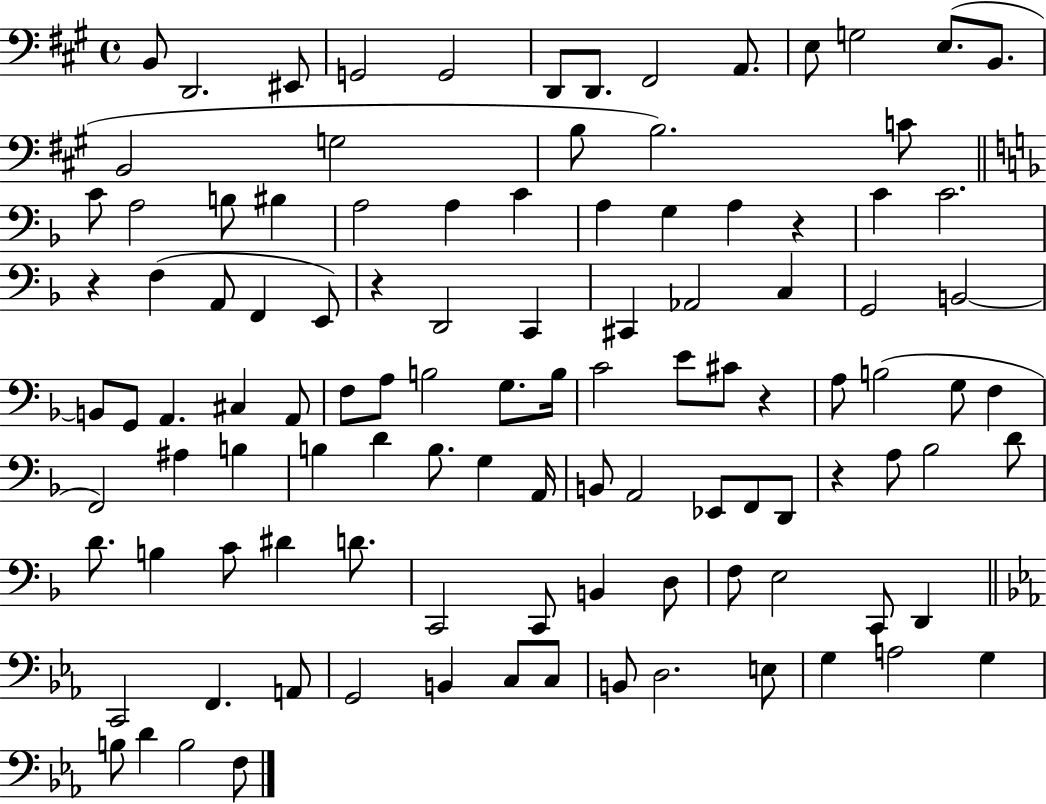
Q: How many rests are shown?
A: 5